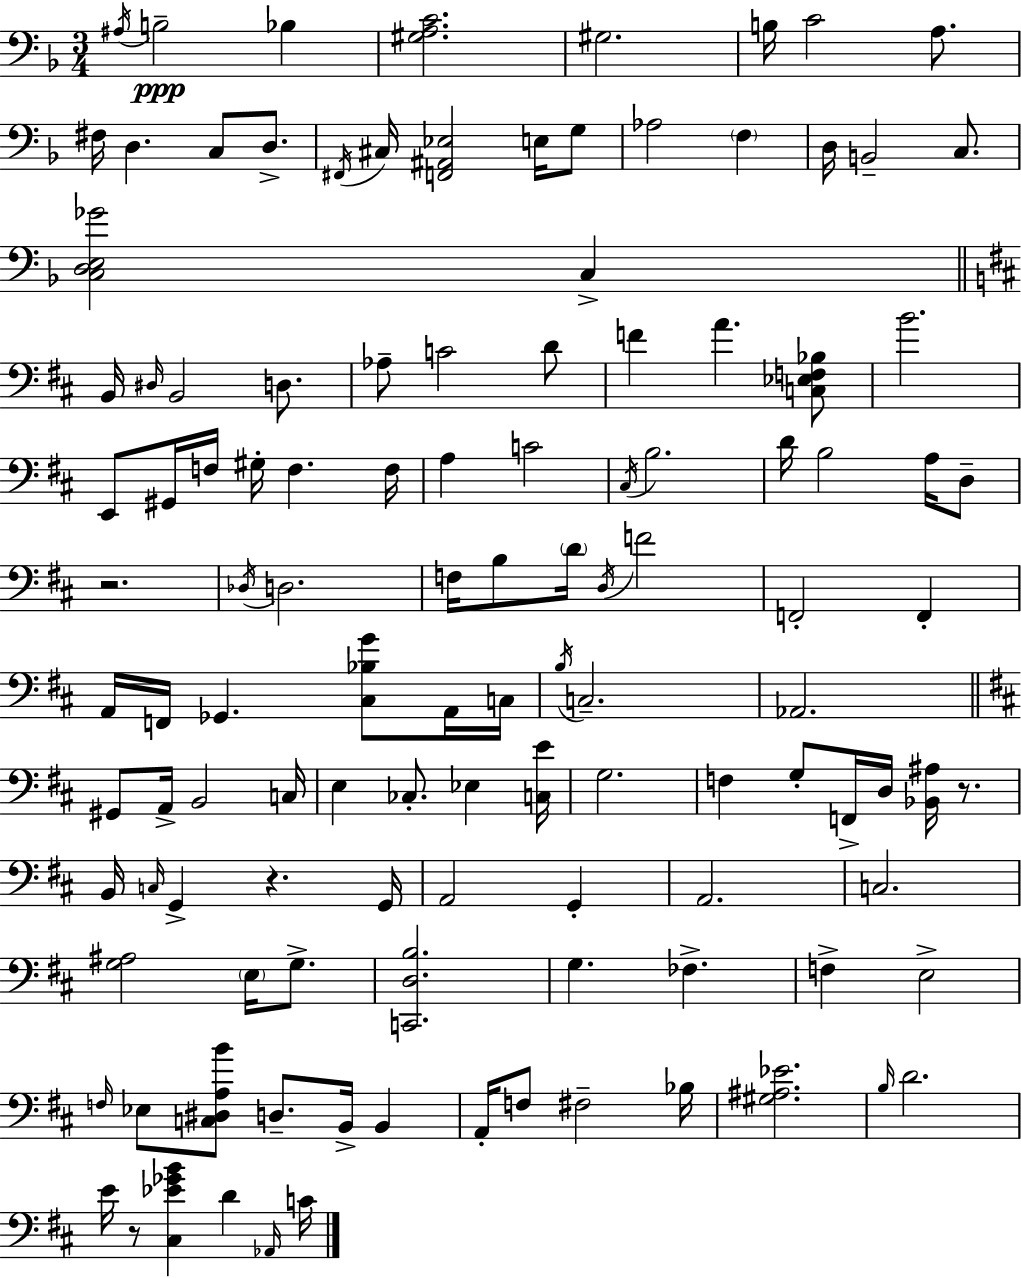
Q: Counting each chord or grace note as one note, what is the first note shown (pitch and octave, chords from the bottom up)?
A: A#3